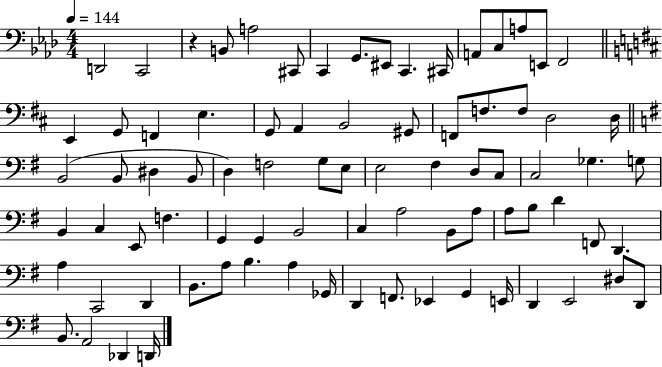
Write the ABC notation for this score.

X:1
T:
M:4/4
L:1/8
Q:1/4=144
K:Ab clef=bass
=D,,4 C,,4 | z2 =B,, =A,4 ^C,, | C,,2 G,,3/2 ^E,, C,,3 ^C,,/2 | =A,, C, =A, =E,, F,,4 ||
K:Bm clef=bass
E,,2 G,, =F,,2 E,3 | G,, A,,2 B,,4 ^G,, | =F,, =F,3/2 =F, D,4 D,/2 ||
K:Em clef=bass
(B,,4 B,, ^D,2 B,, | D,2) =F,4 G, E, | E,4 F,2 D, C, | C,4 _G,3 =G, |
B,,2 C,2 E,, =F,3 | G,,2 G,,2 B,,4 | C,2 A,4 B,, A, | A, B, D2 =F,, D,,3 |
A,2 C,,4 D,,2 | B,,3/2 A, B,3 A,2 _G,,/2 | D,,2 =F,,3/2 _E,,2 G,,2 =E,,/2 | D,,2 E,,4 ^D, =D,, |
B,,3/2 A,,4 _D,,2 =D,,/2 |]